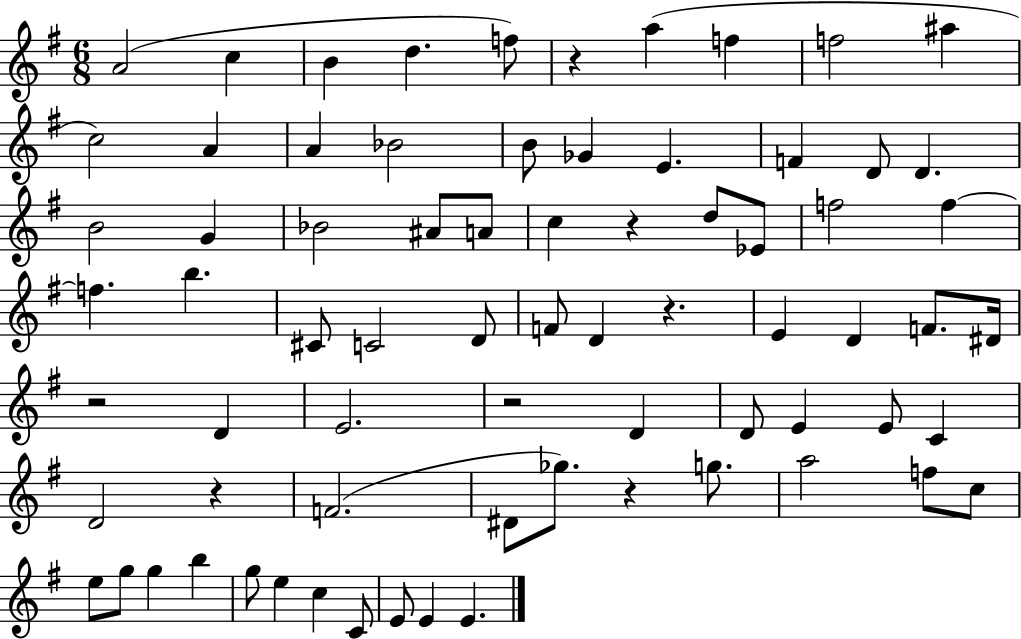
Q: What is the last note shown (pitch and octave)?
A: E4